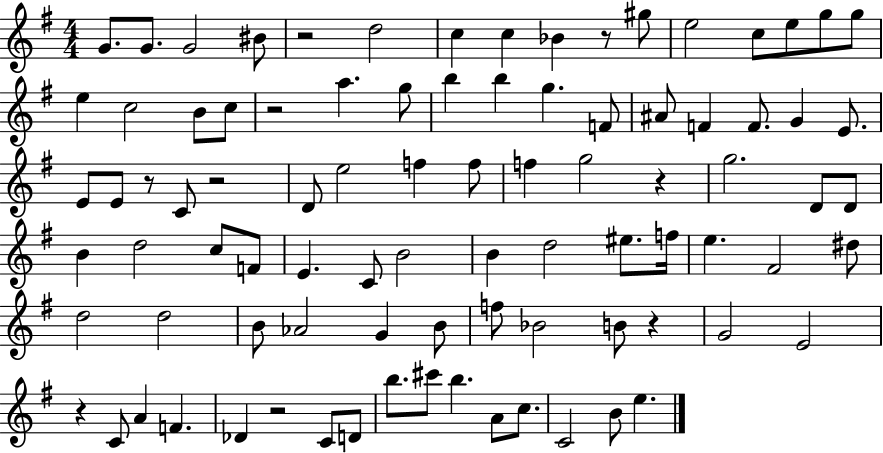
{
  \clef treble
  \numericTimeSignature
  \time 4/4
  \key g \major
  g'8. g'8. g'2 bis'8 | r2 d''2 | c''4 c''4 bes'4 r8 gis''8 | e''2 c''8 e''8 g''8 g''8 | \break e''4 c''2 b'8 c''8 | r2 a''4. g''8 | b''4 b''4 g''4. f'8 | ais'8 f'4 f'8. g'4 e'8. | \break e'8 e'8 r8 c'8 r2 | d'8 e''2 f''4 f''8 | f''4 g''2 r4 | g''2. d'8 d'8 | \break b'4 d''2 c''8 f'8 | e'4. c'8 b'2 | b'4 d''2 eis''8. f''16 | e''4. fis'2 dis''8 | \break d''2 d''2 | b'8 aes'2 g'4 b'8 | f''8 bes'2 b'8 r4 | g'2 e'2 | \break r4 c'8 a'4 f'4. | des'4 r2 c'8 d'8 | b''8. cis'''8 b''4. a'8 c''8. | c'2 b'8 e''4. | \break \bar "|."
}